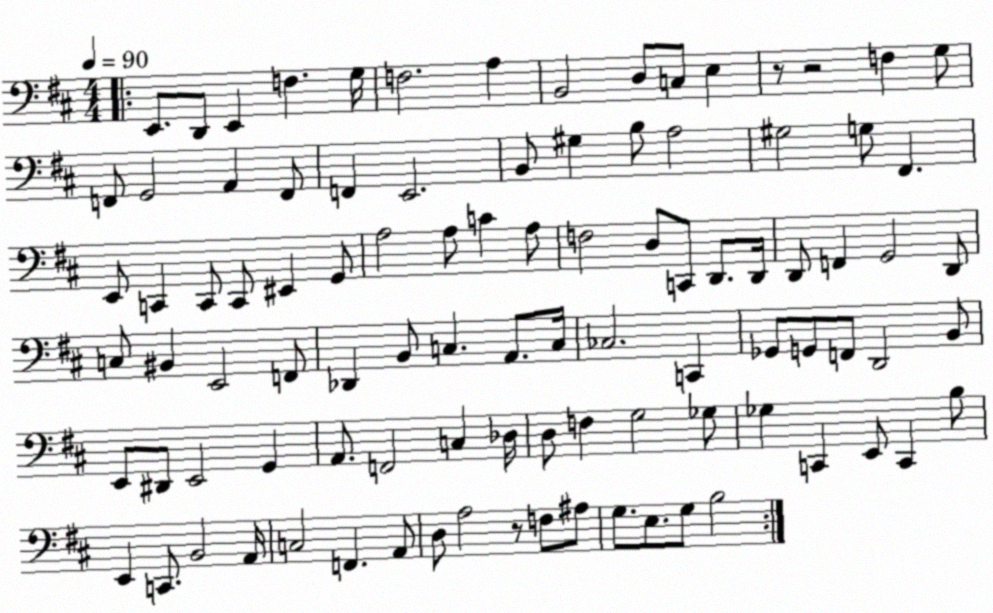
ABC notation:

X:1
T:
M:4/4
L:1/8
Q:1/4=90
K:D clef=bass
|: E,,3/2 D,, E,,2 =F,3 G,/2 | =F,6 A,2 | B,,4 D, =C, E,2 | z z4 =F,2 G, |
=F,, G,,4 A,,2 =F,, | =F,,2 E,,6 | B,, ^G,2 B, A,4 | ^G,4 =G, F,,3 |
E,, =C,,2 =C,, =C,, ^E,,2 G,, | A,4 A, =C2 A, | =F,4 D, =C,, D,,3/2 D,,/2 | D,, =F,,2 G,,4 D,, |
=C, ^B,,2 E,,4 =F,, | _D,,2 B,, =C,3 A,,3/2 =C,/2 | _C,6 =C,,2 | _G,, =G,, =F,, D,,4 B,, |
E,, ^D,, E,,4 G,,2 | A,,3/2 =F,,4 =C,2 _D,/2 | D, =F,2 G,4 _G, | _G,2 =C,,2 E,, =C,,2 B, |
E,,2 =C,,3/2 B,,4 A,,/2 | =C,4 =F,,3 A,, | D, A,4 z =F, ^A, | G,3/2 E,3/2 G, B,4 :|